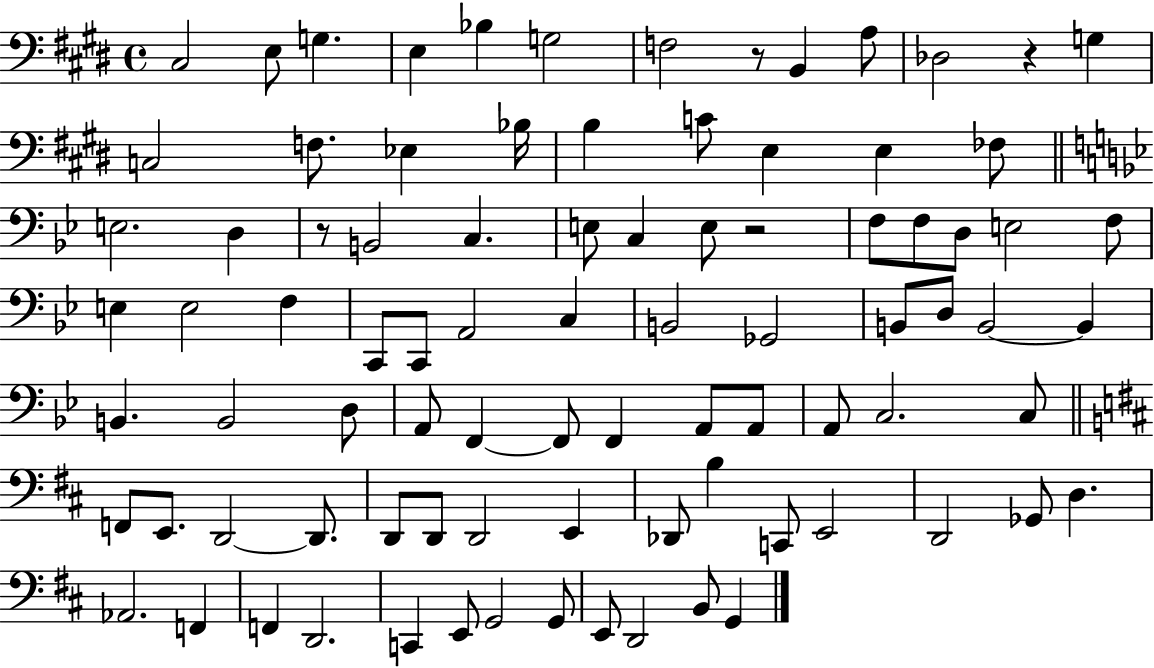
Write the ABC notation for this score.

X:1
T:
M:C
L:1/8
K:E clef=bass
C,4 E, =G,3 | E,2 _B,2 =G,4 | =F,4 z B,,2 A, | _D,4 z2 =G,2 |
=C,4 =F,3/2 _E,2 _B,/2 | B,2 =C E,2 E,2 _F, ||
K:Gm clef=bass
=E,6 D,2 | z =B,,4 C,3 | =E, C,2 =E, z4 | F, F, D, =E,4 F, |
=E,2 =E,4 F,2 | C,, C,, A,,4 C,2 | =B,,4 _G,,4 | =B,, D, =B,,4- =B,,2 |
=B,,3 =B,,4 D, | A,, F,,2- F,, F,,2 A,, A,, | A,, C,6 C, ||
K:D clef=bass
=F,, E,,3/2 D,,4- D,,3/2 | D,, D,, D,,4 E,,2 | _D,, B,2 =C,, E,,4 | D,,4 _G,, D,3 |
_A,,6 =F,,2 | =F,,2 D,,6 | =C,,2 E,, G,,4 G,, | E,, D,,4 B,, G,,2 |]